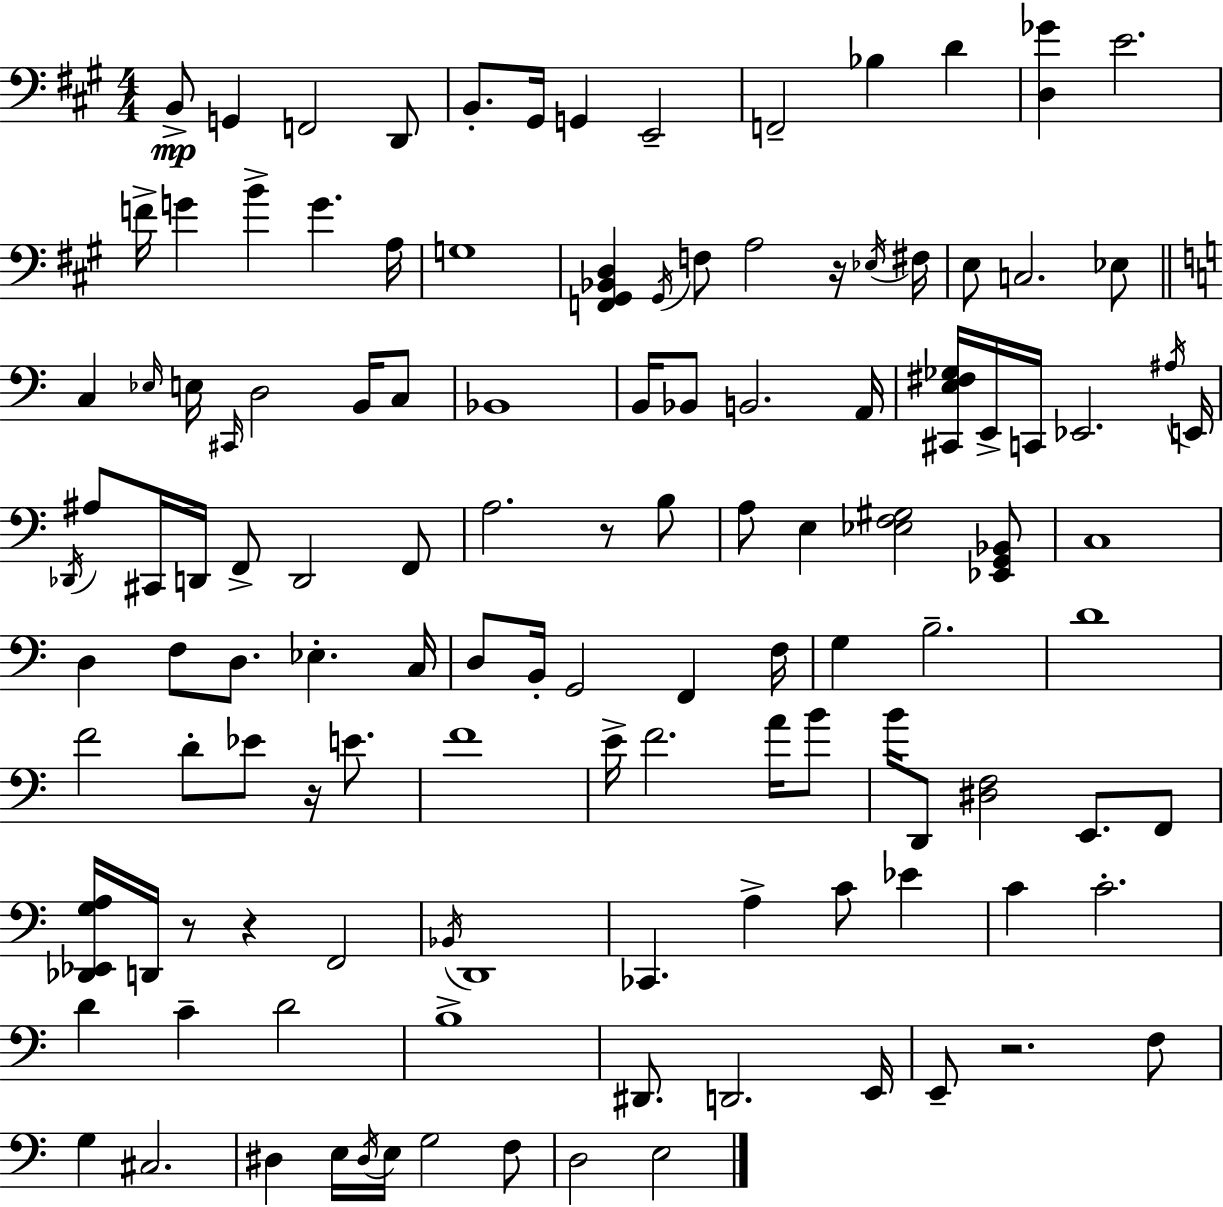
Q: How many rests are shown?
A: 6